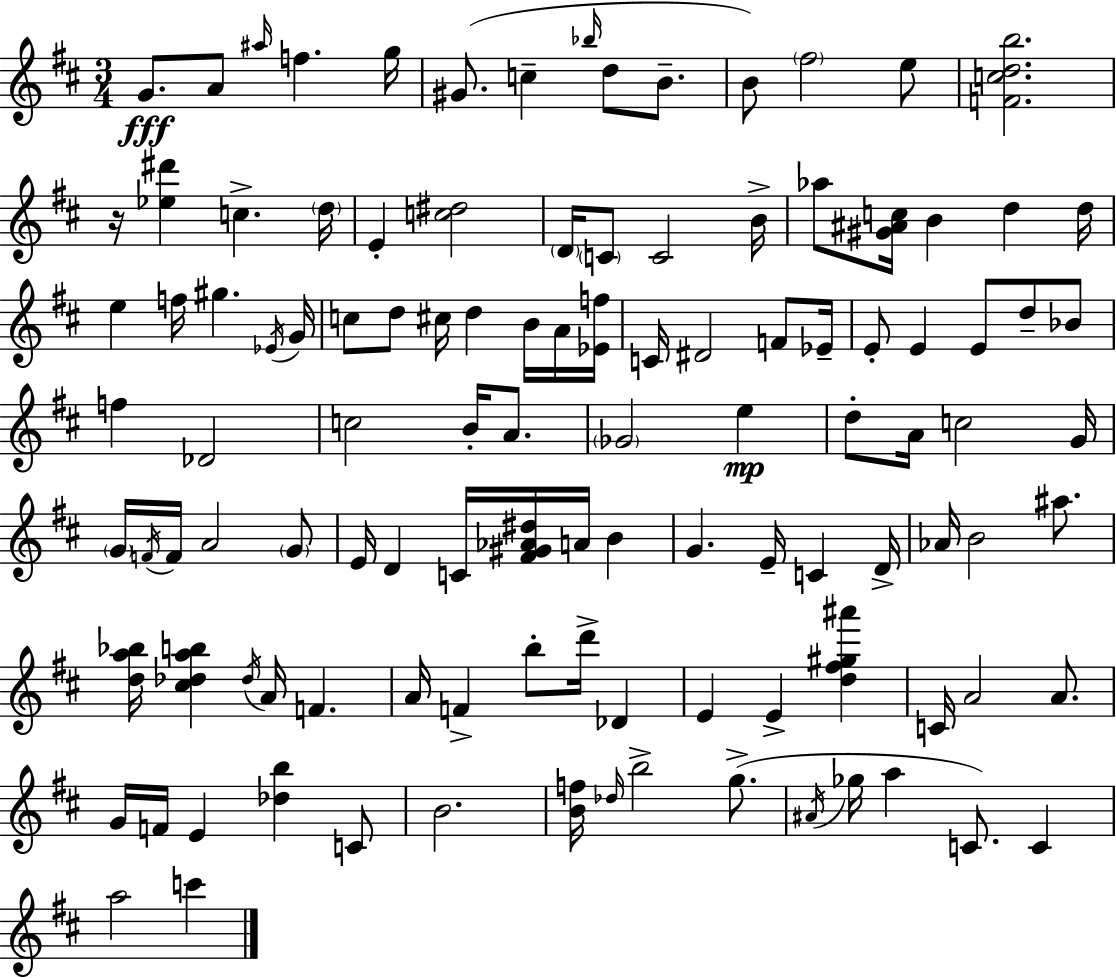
G4/e. A4/e {A#5/s} F5/q. G5/s G#4/e. C5/q {Bb5/s} D5/e B4/e. B4/e F#5/h E5/e [F4,C5,D5,B5]/h. R/s [Eb5,D#6]/q C5/q. D5/s E4/q [C5,D#5]/h D4/s C4/e C4/h B4/s Ab5/e [G#4,A#4,C5]/s B4/q D5/q D5/s E5/q F5/s G#5/q. {Eb4/s} G4/s C5/e D5/e C#5/s D5/q B4/s A4/s [Eb4,F5]/s C4/s D#4/h F4/e Eb4/s E4/e E4/q E4/e D5/e Bb4/e F5/q Db4/h C5/h B4/s A4/e. Gb4/h E5/q D5/e A4/s C5/h G4/s G4/s {F4/s} F4/s A4/h G4/e E4/s D4/q C4/s [F#4,G#4,Ab4,D#5]/s A4/s B4/q G4/q. E4/s C4/q D4/s Ab4/s B4/h A#5/e. [D5,A5,Bb5]/s [C#5,Db5,A5,B5]/q {Db5/s} A4/s F4/q. A4/s F4/q B5/e D6/s Db4/q E4/q E4/q [D5,F#5,G#5,A#6]/q C4/s A4/h A4/e. G4/s F4/s E4/q [Db5,B5]/q C4/e B4/h. [B4,F5]/s {Db5/s} B5/h G5/e. {A#4/s} Gb5/s A5/q C4/e. C4/q A5/h C6/q